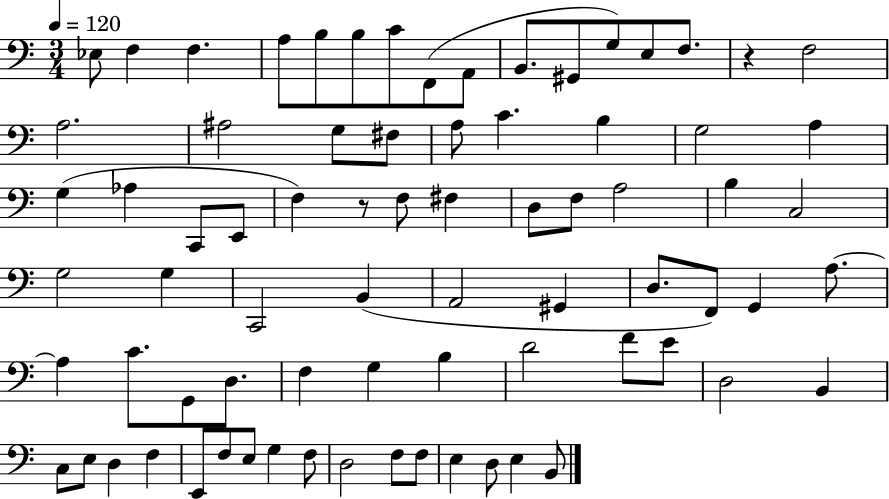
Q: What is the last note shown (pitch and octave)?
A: B2